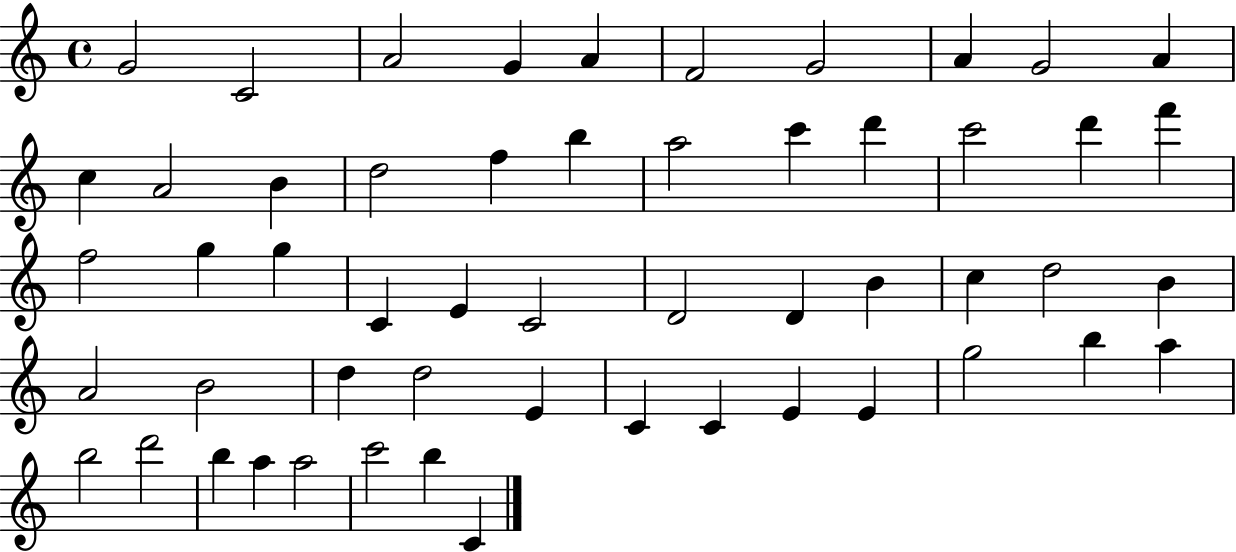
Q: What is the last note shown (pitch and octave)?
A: C4